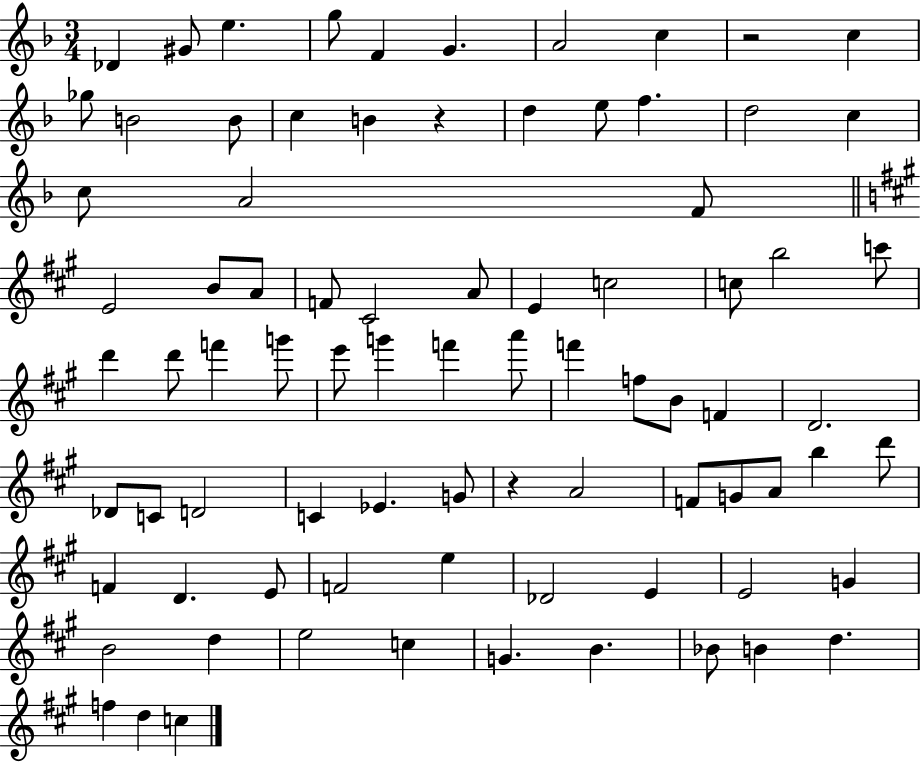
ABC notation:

X:1
T:
M:3/4
L:1/8
K:F
_D2 ^G e3 | g F2 G3 | A4 c2 | z4 c2 |
_g =B4 =B | c2 =B2 z2 | d2 e f3 | d4 c2 |
c A4 F ||
K:A
E4 B A | =F C4 A | E2 =c4 | =c b4 =c' |
d'2 d' =f'2 =g' | e' =g'2 =f'2 a' | =f'2 =f B =F2 | D6 |
_D =C =D4 | =C2 _E3 =G | z2 A4 | =F =G A b2 d' |
=F2 D3 E | =F4 e2 | _D4 E2 | E4 =G2 |
B4 d2 | e4 =c2 | =G3 B3 | _B =B2 d3 |
=f2 d2 =c2 |]